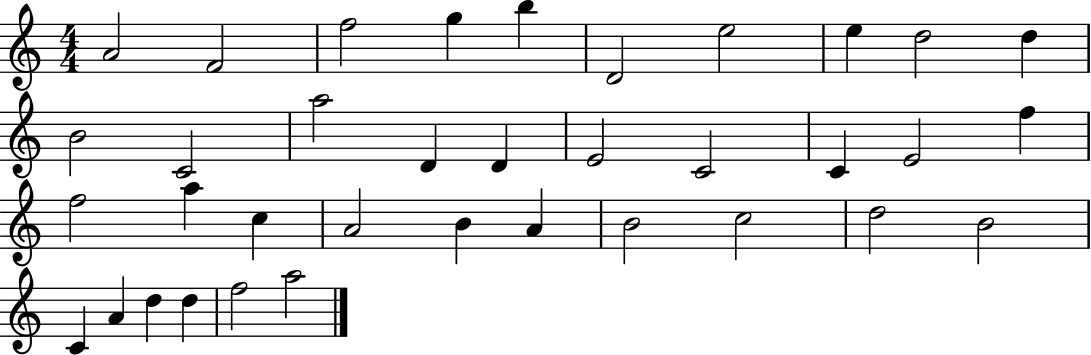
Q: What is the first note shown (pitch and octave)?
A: A4